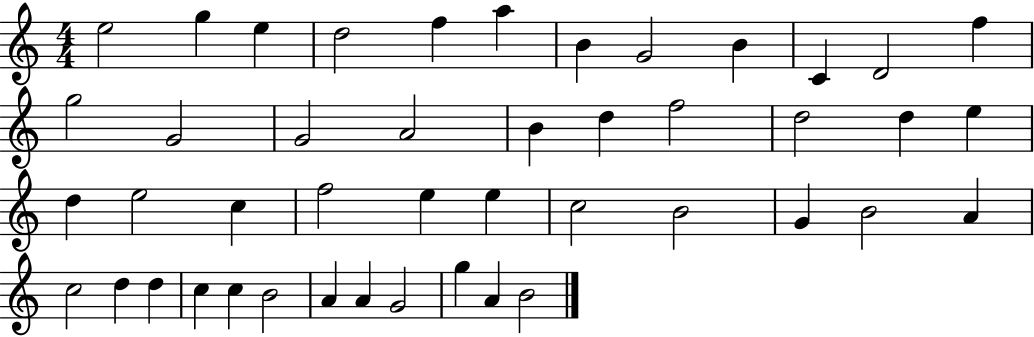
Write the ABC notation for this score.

X:1
T:
M:4/4
L:1/8
K:C
e4 g2 e2 | d4 f2 a2 | B2 G4 B2 | C2 D4 f2 |
g4 G4 | G4 A4 | B2 d2 f4 | d4 d2 e2 |
d2 e4 c2 | f4 e2 e2 | c4 B4 | G2 B4 A2 |
c4 d2 d2 | c2 c2 B4 | A2 A2 G4 | g2 A2 B4 |]